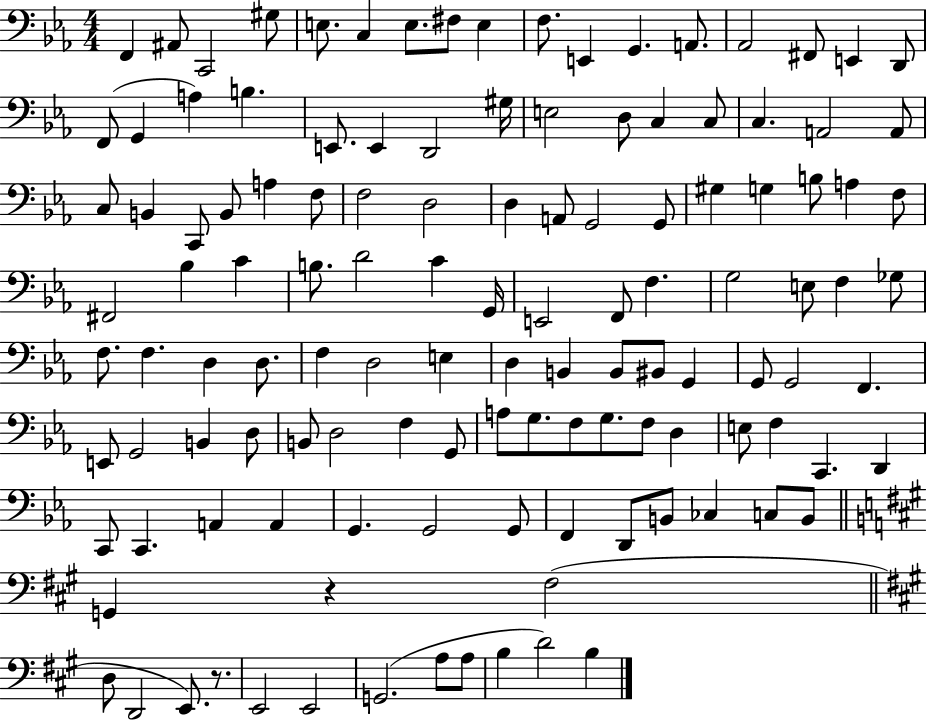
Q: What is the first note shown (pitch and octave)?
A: F2